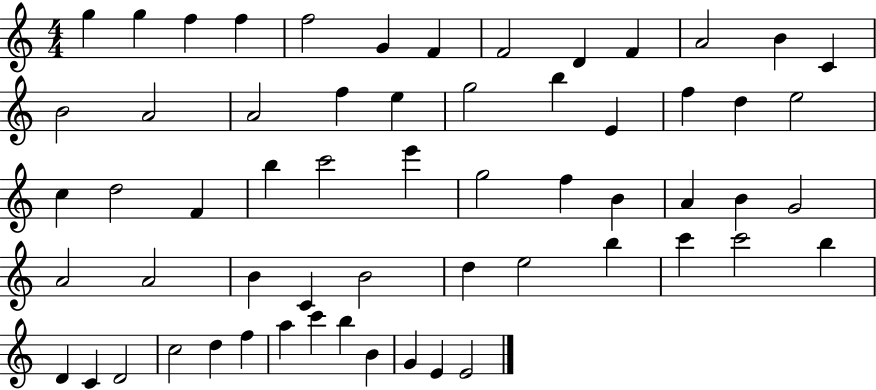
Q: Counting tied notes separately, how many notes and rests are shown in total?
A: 60